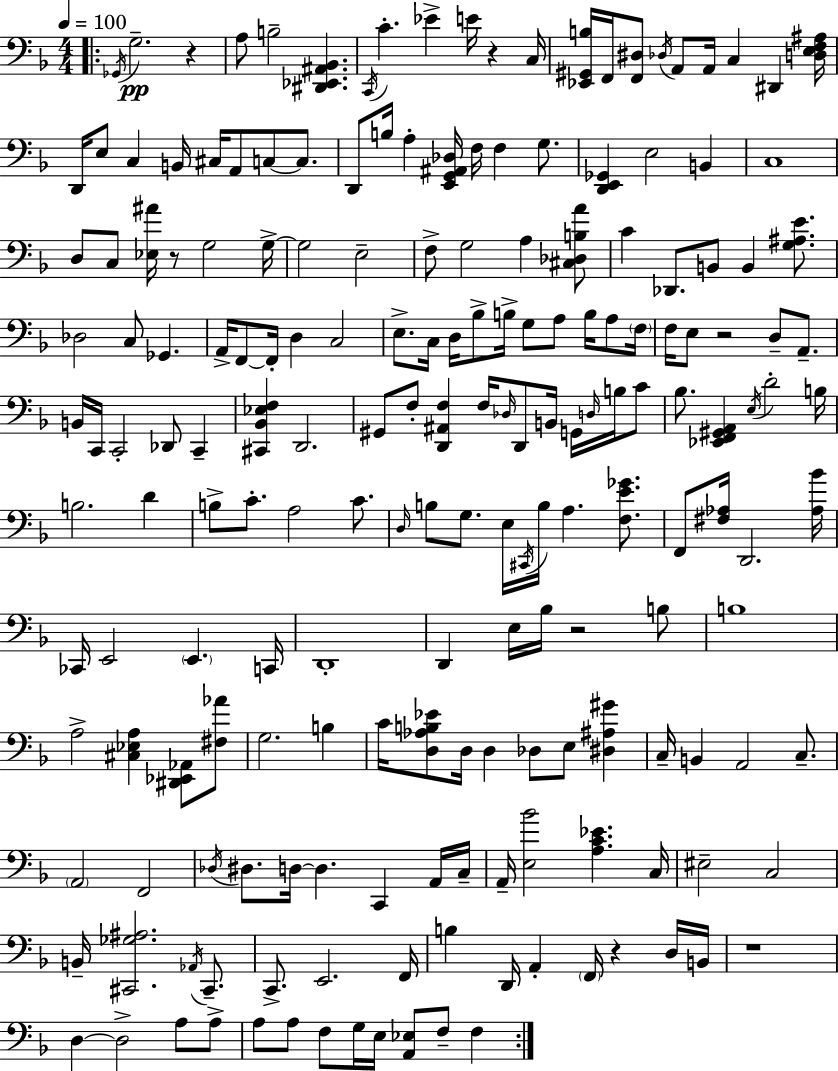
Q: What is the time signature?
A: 4/4